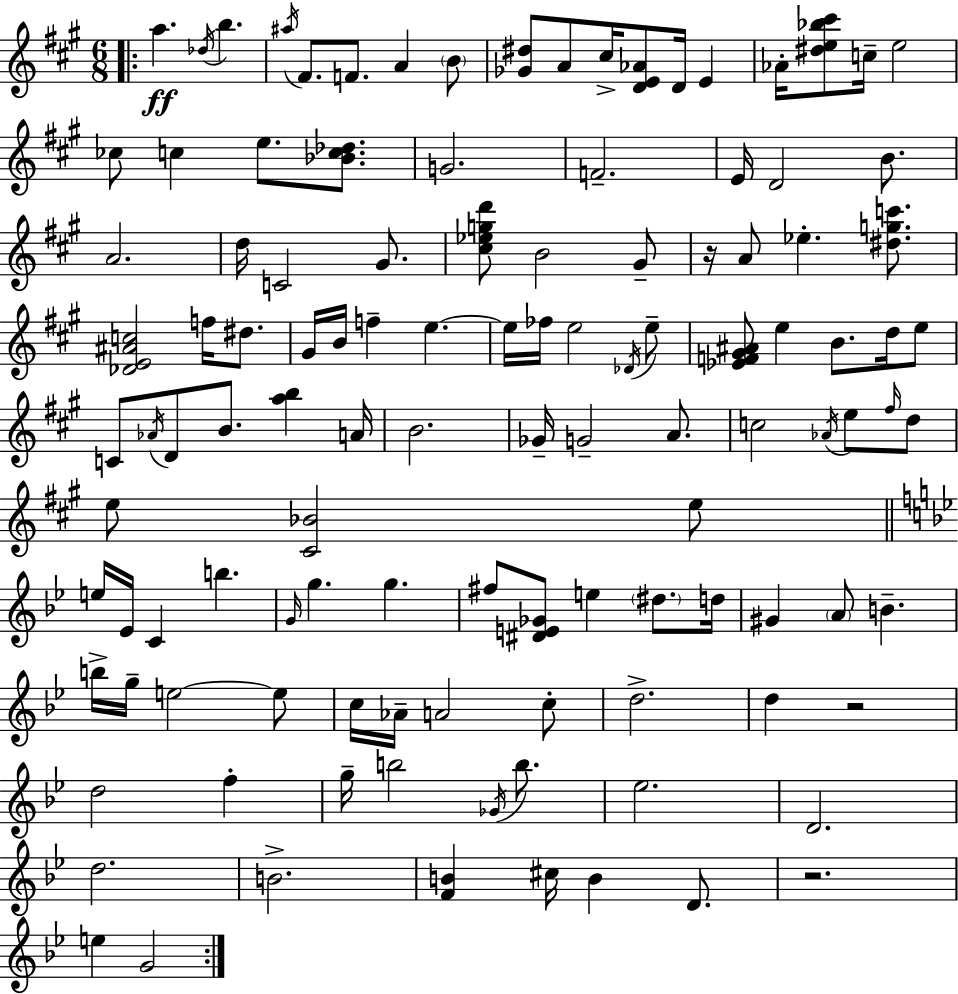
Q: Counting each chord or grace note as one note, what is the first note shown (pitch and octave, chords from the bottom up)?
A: A5